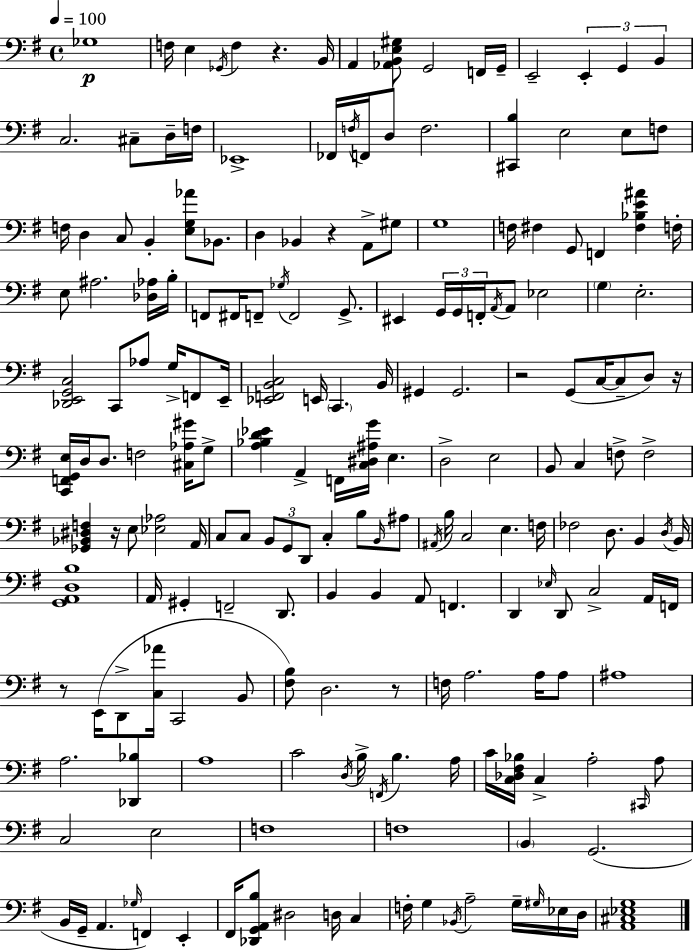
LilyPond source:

{
  \clef bass
  \time 4/4
  \defaultTimeSignature
  \key g \major
  \tempo 4 = 100
  ges1\p | f16 e4 \acciaccatura { ges,16 } f4 r4. b,16 | a,4 <aes, b, e gis>8 g,2 f,16 g,16-- | e,2-- \tuplet 3/2 { e,4-. g,4 b,4 } | \break c2. cis8-- d16-- f16 | ees,1-> | fes,16 \acciaccatura { f16 } f,16 d8 f2. | <cis, b>4 e2 e8 f8 | \break f16 d4 c8 b,4-. <e g aes'>8 bes,8. | d4 bes,4 r4 a,8-> gis8 | g1 | f16 fis4 g,8 f,4 <fis bes e' ais'>4 f16-. | \break e8 ais2. <des aes>16 b16-. | f,8 fis,16 f,8-- \acciaccatura { ges16 } f,2 g,8.-> | eis,4 \tuplet 3/2 { g,16 g,16 f,16-. } \acciaccatura { a,16 } a,8 ees2 | \parenthesize g4 e2.-. | \break <des, e, g, c>2 c,8 aes8 g16-> f,8 e,16-- | <ees, f, b, c>2 e,16 \parenthesize c,4. b,16 | gis,4 gis,2. | r2 g,8( c16~ c8-- d8) r16 | \break <c, f, g, e>16 d16 d8. f2 <cis aes gis'>16 g8-> | <a bes d' ees'>4 a,4-> f,16 <c dis ais g'>16 e4. | d2-> e2 | b,8 c4 f8-> f2-> | \break <ges, bes, dis f>4 r16 e8 <ees aes>2 a,16 | c8 c8 \tuplet 3/2 { b,8 g,8 d,8 } c4-. b8 \grace { b,16 } ais8 | \acciaccatura { ais,16 } b16 c2 e4. f16 | fes2 d8. b,4 \acciaccatura { d16 } b,16 | \break <g, a, d b>1 | a,16 gis,4-. f,2-- d,8. | b,4 b,4 a,8 f,4. | d,4 \grace { ees16 } d,8 c2-> a,16 f,16 | \break r8 e,16( d,8-> <c aes'>16 c,2 b,8 | <fis b>8) d2. r8 | f16 a2. a16 a8 | ais1 | \break a2. <des, bes>4 | a1 | c'2 \acciaccatura { d16 } b16-> \acciaccatura { f,16 } b4. a16 | c'16 <c des fis bes>16 c4-> a2-. \grace { cis,16 } a8 | \break c2 e2 | f1 | f1 | \parenthesize b,4 g,2.( | \break b,16 g,16-- a,4. \grace { ges16 } f,4) e,4-. | fis,16 <des, g, a, b>8 dis2 d16 c4 | f16-. g4 \acciaccatura { bes,16 } a2-- g16-- \grace { gis16 } ees16 d16 | <a, cis ees g>1 | \break \bar "|."
}